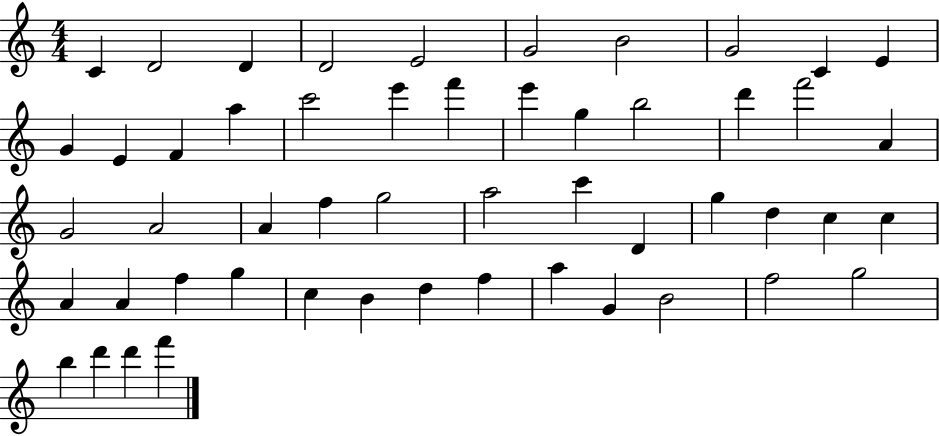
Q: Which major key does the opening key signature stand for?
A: C major